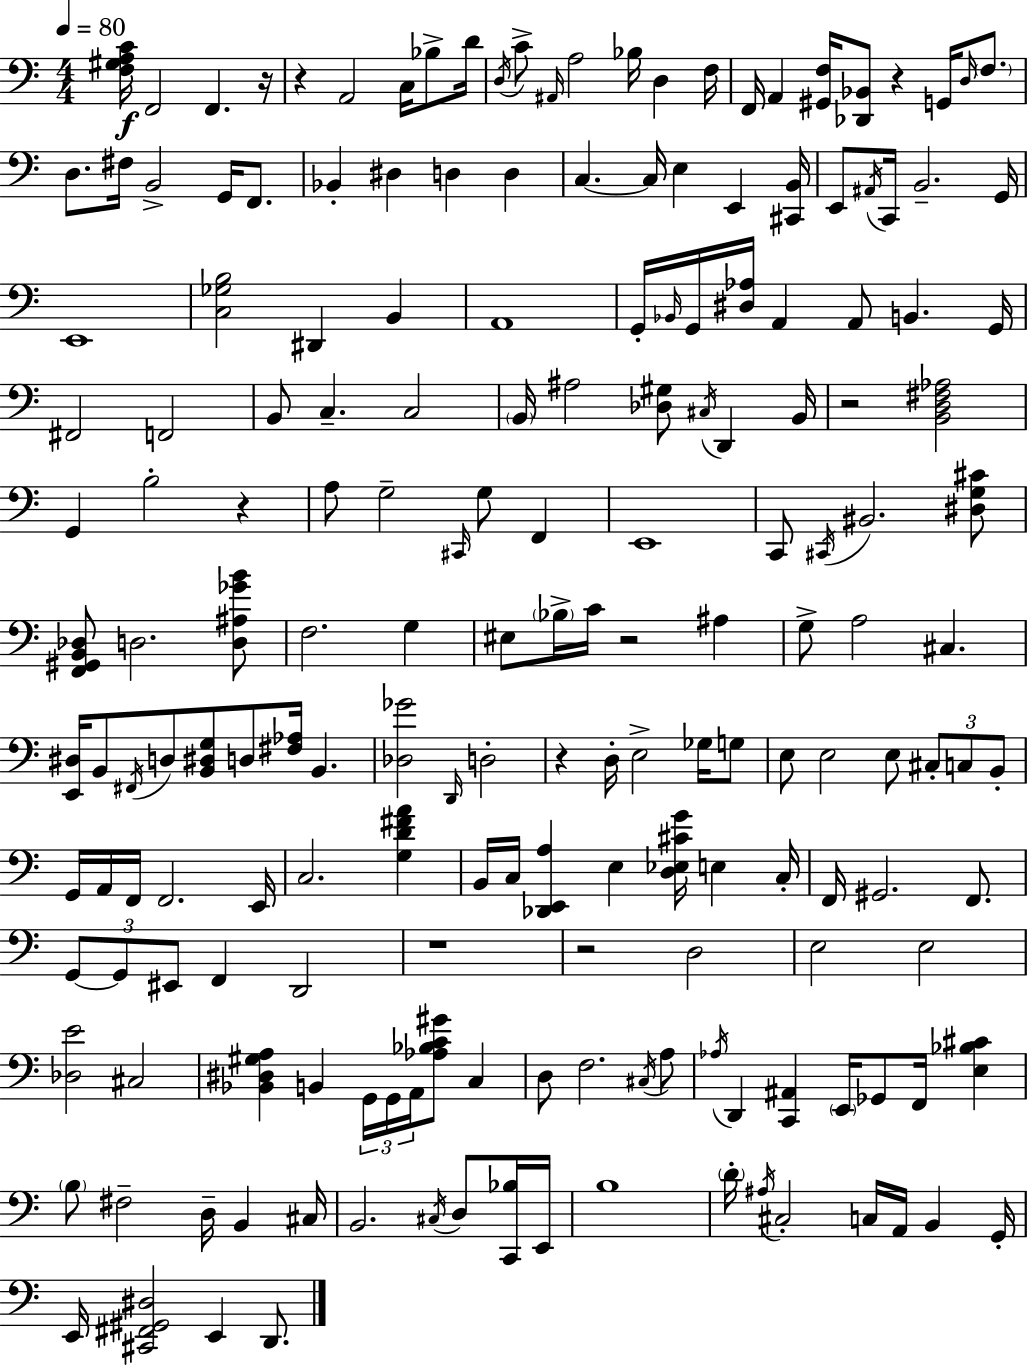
[F3,G#3,A3,C4]/s F2/h F2/q. R/s R/q A2/h C3/s Bb3/e D4/s {D3/s} C4/e {A#2/s} A3/h Bb3/s D3/q F3/s F2/s A2/q [G#2,F3]/s [Db2,Bb2]/e R/q G2/s {D3/s} F3/e. D3/e. F#3/s B2/h G2/s F2/e. Bb2/q D#3/q D3/q D3/q C3/q. C3/s E3/q E2/q [C#2,B2]/s E2/e {A#2/s} C2/s B2/h. G2/s E2/w [C3,Gb3,B3]/h D#2/q B2/q A2/w G2/s {Bb2/s} G2/s [D#3,Ab3]/s A2/q A2/e B2/q. G2/s F#2/h F2/h B2/e C3/q. C3/h B2/s A#3/h [Db3,G#3]/e {C#3/s} D2/q B2/s R/h [B2,D3,F#3,Ab3]/h G2/q B3/h R/q A3/e G3/h {C#2/s} G3/e F2/q E2/w C2/e {C#2/s} B#2/h. [D#3,G3,C#4]/e [F2,G#2,B2,Db3]/e D3/h. [D3,A#3,Gb4,B4]/e F3/h. G3/q E#3/e Bb3/s C4/s R/h A#3/q G3/e A3/h C#3/q. [E2,D#3]/s B2/e {F#2/s} D3/e [B2,D#3,G3]/e D3/e [F#3,Ab3]/s B2/q. [Db3,Gb4]/h {D2/s} D3/h R/q D3/s E3/h Gb3/s G3/e E3/e E3/h E3/e 3(C#3/e C3/e B2/e) G2/s A2/s F2/s F2/h. E2/s C3/h. [G3,D4,F#4,A4]/q B2/s C3/s [Db2,E2,A3]/q E3/q [D3,Eb3,C#4,G4]/s E3/q C3/s F2/s G#2/h. F2/e. 3(G2/e G2/e E#2/e) F2/q D2/h R/w R/h D3/h E3/h E3/h [Db3,E4]/h C#3/h [Bb2,D#3,G#3,A3]/q B2/q 3(G2/s G2/s A2/s) [Ab3,Bb3,C4,G#4]/e C3/q D3/e F3/h. {C#3/s} A3/e {Ab3/s} D2/q [C2,A#2]/q E2/s Gb2/e F2/s [E3,Bb3,C#4]/q B3/e F#3/h D3/s B2/q C#3/s B2/h. {C#3/s} D3/e [C2,Bb3]/s E2/s B3/w D4/s {A#3/s} C#3/h C3/s A2/s B2/q G2/s E2/s [C#2,F#2,G#2,D#3]/h E2/q D2/e.